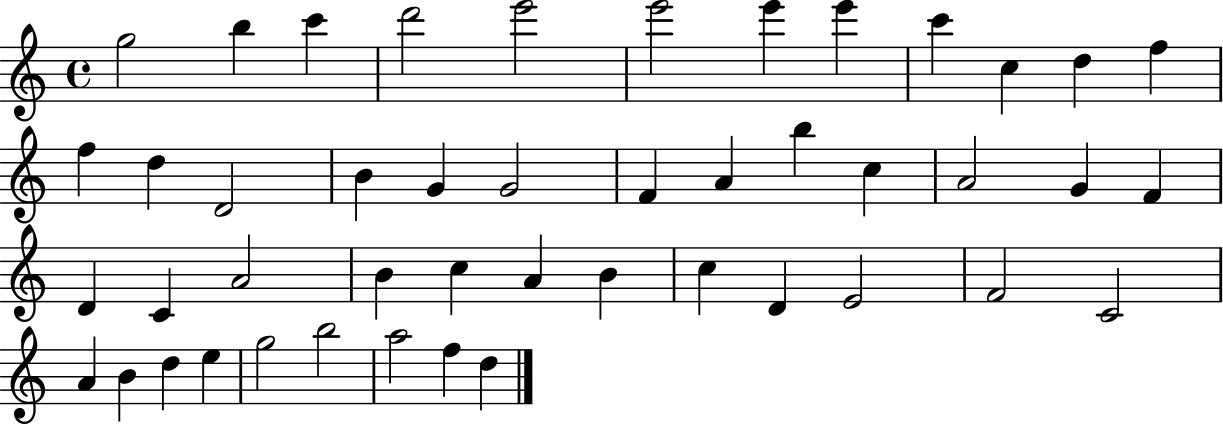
G5/h B5/q C6/q D6/h E6/h E6/h E6/q E6/q C6/q C5/q D5/q F5/q F5/q D5/q D4/h B4/q G4/q G4/h F4/q A4/q B5/q C5/q A4/h G4/q F4/q D4/q C4/q A4/h B4/q C5/q A4/q B4/q C5/q D4/q E4/h F4/h C4/h A4/q B4/q D5/q E5/q G5/h B5/h A5/h F5/q D5/q